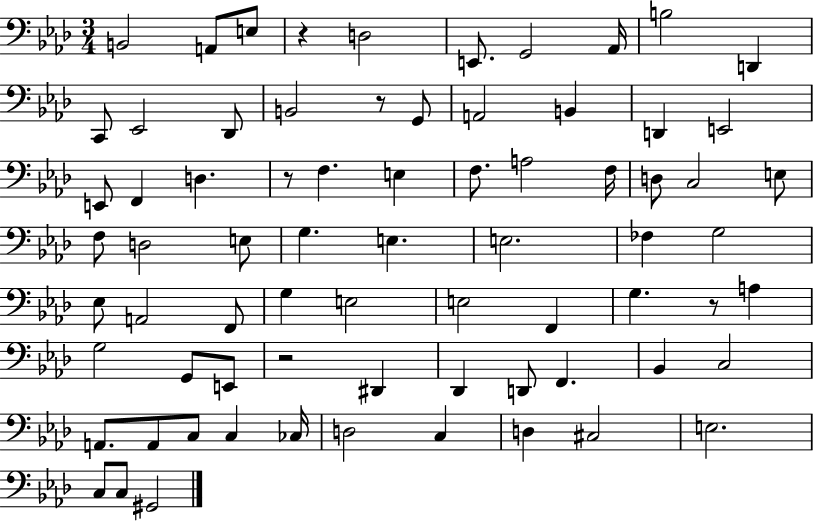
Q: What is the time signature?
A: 3/4